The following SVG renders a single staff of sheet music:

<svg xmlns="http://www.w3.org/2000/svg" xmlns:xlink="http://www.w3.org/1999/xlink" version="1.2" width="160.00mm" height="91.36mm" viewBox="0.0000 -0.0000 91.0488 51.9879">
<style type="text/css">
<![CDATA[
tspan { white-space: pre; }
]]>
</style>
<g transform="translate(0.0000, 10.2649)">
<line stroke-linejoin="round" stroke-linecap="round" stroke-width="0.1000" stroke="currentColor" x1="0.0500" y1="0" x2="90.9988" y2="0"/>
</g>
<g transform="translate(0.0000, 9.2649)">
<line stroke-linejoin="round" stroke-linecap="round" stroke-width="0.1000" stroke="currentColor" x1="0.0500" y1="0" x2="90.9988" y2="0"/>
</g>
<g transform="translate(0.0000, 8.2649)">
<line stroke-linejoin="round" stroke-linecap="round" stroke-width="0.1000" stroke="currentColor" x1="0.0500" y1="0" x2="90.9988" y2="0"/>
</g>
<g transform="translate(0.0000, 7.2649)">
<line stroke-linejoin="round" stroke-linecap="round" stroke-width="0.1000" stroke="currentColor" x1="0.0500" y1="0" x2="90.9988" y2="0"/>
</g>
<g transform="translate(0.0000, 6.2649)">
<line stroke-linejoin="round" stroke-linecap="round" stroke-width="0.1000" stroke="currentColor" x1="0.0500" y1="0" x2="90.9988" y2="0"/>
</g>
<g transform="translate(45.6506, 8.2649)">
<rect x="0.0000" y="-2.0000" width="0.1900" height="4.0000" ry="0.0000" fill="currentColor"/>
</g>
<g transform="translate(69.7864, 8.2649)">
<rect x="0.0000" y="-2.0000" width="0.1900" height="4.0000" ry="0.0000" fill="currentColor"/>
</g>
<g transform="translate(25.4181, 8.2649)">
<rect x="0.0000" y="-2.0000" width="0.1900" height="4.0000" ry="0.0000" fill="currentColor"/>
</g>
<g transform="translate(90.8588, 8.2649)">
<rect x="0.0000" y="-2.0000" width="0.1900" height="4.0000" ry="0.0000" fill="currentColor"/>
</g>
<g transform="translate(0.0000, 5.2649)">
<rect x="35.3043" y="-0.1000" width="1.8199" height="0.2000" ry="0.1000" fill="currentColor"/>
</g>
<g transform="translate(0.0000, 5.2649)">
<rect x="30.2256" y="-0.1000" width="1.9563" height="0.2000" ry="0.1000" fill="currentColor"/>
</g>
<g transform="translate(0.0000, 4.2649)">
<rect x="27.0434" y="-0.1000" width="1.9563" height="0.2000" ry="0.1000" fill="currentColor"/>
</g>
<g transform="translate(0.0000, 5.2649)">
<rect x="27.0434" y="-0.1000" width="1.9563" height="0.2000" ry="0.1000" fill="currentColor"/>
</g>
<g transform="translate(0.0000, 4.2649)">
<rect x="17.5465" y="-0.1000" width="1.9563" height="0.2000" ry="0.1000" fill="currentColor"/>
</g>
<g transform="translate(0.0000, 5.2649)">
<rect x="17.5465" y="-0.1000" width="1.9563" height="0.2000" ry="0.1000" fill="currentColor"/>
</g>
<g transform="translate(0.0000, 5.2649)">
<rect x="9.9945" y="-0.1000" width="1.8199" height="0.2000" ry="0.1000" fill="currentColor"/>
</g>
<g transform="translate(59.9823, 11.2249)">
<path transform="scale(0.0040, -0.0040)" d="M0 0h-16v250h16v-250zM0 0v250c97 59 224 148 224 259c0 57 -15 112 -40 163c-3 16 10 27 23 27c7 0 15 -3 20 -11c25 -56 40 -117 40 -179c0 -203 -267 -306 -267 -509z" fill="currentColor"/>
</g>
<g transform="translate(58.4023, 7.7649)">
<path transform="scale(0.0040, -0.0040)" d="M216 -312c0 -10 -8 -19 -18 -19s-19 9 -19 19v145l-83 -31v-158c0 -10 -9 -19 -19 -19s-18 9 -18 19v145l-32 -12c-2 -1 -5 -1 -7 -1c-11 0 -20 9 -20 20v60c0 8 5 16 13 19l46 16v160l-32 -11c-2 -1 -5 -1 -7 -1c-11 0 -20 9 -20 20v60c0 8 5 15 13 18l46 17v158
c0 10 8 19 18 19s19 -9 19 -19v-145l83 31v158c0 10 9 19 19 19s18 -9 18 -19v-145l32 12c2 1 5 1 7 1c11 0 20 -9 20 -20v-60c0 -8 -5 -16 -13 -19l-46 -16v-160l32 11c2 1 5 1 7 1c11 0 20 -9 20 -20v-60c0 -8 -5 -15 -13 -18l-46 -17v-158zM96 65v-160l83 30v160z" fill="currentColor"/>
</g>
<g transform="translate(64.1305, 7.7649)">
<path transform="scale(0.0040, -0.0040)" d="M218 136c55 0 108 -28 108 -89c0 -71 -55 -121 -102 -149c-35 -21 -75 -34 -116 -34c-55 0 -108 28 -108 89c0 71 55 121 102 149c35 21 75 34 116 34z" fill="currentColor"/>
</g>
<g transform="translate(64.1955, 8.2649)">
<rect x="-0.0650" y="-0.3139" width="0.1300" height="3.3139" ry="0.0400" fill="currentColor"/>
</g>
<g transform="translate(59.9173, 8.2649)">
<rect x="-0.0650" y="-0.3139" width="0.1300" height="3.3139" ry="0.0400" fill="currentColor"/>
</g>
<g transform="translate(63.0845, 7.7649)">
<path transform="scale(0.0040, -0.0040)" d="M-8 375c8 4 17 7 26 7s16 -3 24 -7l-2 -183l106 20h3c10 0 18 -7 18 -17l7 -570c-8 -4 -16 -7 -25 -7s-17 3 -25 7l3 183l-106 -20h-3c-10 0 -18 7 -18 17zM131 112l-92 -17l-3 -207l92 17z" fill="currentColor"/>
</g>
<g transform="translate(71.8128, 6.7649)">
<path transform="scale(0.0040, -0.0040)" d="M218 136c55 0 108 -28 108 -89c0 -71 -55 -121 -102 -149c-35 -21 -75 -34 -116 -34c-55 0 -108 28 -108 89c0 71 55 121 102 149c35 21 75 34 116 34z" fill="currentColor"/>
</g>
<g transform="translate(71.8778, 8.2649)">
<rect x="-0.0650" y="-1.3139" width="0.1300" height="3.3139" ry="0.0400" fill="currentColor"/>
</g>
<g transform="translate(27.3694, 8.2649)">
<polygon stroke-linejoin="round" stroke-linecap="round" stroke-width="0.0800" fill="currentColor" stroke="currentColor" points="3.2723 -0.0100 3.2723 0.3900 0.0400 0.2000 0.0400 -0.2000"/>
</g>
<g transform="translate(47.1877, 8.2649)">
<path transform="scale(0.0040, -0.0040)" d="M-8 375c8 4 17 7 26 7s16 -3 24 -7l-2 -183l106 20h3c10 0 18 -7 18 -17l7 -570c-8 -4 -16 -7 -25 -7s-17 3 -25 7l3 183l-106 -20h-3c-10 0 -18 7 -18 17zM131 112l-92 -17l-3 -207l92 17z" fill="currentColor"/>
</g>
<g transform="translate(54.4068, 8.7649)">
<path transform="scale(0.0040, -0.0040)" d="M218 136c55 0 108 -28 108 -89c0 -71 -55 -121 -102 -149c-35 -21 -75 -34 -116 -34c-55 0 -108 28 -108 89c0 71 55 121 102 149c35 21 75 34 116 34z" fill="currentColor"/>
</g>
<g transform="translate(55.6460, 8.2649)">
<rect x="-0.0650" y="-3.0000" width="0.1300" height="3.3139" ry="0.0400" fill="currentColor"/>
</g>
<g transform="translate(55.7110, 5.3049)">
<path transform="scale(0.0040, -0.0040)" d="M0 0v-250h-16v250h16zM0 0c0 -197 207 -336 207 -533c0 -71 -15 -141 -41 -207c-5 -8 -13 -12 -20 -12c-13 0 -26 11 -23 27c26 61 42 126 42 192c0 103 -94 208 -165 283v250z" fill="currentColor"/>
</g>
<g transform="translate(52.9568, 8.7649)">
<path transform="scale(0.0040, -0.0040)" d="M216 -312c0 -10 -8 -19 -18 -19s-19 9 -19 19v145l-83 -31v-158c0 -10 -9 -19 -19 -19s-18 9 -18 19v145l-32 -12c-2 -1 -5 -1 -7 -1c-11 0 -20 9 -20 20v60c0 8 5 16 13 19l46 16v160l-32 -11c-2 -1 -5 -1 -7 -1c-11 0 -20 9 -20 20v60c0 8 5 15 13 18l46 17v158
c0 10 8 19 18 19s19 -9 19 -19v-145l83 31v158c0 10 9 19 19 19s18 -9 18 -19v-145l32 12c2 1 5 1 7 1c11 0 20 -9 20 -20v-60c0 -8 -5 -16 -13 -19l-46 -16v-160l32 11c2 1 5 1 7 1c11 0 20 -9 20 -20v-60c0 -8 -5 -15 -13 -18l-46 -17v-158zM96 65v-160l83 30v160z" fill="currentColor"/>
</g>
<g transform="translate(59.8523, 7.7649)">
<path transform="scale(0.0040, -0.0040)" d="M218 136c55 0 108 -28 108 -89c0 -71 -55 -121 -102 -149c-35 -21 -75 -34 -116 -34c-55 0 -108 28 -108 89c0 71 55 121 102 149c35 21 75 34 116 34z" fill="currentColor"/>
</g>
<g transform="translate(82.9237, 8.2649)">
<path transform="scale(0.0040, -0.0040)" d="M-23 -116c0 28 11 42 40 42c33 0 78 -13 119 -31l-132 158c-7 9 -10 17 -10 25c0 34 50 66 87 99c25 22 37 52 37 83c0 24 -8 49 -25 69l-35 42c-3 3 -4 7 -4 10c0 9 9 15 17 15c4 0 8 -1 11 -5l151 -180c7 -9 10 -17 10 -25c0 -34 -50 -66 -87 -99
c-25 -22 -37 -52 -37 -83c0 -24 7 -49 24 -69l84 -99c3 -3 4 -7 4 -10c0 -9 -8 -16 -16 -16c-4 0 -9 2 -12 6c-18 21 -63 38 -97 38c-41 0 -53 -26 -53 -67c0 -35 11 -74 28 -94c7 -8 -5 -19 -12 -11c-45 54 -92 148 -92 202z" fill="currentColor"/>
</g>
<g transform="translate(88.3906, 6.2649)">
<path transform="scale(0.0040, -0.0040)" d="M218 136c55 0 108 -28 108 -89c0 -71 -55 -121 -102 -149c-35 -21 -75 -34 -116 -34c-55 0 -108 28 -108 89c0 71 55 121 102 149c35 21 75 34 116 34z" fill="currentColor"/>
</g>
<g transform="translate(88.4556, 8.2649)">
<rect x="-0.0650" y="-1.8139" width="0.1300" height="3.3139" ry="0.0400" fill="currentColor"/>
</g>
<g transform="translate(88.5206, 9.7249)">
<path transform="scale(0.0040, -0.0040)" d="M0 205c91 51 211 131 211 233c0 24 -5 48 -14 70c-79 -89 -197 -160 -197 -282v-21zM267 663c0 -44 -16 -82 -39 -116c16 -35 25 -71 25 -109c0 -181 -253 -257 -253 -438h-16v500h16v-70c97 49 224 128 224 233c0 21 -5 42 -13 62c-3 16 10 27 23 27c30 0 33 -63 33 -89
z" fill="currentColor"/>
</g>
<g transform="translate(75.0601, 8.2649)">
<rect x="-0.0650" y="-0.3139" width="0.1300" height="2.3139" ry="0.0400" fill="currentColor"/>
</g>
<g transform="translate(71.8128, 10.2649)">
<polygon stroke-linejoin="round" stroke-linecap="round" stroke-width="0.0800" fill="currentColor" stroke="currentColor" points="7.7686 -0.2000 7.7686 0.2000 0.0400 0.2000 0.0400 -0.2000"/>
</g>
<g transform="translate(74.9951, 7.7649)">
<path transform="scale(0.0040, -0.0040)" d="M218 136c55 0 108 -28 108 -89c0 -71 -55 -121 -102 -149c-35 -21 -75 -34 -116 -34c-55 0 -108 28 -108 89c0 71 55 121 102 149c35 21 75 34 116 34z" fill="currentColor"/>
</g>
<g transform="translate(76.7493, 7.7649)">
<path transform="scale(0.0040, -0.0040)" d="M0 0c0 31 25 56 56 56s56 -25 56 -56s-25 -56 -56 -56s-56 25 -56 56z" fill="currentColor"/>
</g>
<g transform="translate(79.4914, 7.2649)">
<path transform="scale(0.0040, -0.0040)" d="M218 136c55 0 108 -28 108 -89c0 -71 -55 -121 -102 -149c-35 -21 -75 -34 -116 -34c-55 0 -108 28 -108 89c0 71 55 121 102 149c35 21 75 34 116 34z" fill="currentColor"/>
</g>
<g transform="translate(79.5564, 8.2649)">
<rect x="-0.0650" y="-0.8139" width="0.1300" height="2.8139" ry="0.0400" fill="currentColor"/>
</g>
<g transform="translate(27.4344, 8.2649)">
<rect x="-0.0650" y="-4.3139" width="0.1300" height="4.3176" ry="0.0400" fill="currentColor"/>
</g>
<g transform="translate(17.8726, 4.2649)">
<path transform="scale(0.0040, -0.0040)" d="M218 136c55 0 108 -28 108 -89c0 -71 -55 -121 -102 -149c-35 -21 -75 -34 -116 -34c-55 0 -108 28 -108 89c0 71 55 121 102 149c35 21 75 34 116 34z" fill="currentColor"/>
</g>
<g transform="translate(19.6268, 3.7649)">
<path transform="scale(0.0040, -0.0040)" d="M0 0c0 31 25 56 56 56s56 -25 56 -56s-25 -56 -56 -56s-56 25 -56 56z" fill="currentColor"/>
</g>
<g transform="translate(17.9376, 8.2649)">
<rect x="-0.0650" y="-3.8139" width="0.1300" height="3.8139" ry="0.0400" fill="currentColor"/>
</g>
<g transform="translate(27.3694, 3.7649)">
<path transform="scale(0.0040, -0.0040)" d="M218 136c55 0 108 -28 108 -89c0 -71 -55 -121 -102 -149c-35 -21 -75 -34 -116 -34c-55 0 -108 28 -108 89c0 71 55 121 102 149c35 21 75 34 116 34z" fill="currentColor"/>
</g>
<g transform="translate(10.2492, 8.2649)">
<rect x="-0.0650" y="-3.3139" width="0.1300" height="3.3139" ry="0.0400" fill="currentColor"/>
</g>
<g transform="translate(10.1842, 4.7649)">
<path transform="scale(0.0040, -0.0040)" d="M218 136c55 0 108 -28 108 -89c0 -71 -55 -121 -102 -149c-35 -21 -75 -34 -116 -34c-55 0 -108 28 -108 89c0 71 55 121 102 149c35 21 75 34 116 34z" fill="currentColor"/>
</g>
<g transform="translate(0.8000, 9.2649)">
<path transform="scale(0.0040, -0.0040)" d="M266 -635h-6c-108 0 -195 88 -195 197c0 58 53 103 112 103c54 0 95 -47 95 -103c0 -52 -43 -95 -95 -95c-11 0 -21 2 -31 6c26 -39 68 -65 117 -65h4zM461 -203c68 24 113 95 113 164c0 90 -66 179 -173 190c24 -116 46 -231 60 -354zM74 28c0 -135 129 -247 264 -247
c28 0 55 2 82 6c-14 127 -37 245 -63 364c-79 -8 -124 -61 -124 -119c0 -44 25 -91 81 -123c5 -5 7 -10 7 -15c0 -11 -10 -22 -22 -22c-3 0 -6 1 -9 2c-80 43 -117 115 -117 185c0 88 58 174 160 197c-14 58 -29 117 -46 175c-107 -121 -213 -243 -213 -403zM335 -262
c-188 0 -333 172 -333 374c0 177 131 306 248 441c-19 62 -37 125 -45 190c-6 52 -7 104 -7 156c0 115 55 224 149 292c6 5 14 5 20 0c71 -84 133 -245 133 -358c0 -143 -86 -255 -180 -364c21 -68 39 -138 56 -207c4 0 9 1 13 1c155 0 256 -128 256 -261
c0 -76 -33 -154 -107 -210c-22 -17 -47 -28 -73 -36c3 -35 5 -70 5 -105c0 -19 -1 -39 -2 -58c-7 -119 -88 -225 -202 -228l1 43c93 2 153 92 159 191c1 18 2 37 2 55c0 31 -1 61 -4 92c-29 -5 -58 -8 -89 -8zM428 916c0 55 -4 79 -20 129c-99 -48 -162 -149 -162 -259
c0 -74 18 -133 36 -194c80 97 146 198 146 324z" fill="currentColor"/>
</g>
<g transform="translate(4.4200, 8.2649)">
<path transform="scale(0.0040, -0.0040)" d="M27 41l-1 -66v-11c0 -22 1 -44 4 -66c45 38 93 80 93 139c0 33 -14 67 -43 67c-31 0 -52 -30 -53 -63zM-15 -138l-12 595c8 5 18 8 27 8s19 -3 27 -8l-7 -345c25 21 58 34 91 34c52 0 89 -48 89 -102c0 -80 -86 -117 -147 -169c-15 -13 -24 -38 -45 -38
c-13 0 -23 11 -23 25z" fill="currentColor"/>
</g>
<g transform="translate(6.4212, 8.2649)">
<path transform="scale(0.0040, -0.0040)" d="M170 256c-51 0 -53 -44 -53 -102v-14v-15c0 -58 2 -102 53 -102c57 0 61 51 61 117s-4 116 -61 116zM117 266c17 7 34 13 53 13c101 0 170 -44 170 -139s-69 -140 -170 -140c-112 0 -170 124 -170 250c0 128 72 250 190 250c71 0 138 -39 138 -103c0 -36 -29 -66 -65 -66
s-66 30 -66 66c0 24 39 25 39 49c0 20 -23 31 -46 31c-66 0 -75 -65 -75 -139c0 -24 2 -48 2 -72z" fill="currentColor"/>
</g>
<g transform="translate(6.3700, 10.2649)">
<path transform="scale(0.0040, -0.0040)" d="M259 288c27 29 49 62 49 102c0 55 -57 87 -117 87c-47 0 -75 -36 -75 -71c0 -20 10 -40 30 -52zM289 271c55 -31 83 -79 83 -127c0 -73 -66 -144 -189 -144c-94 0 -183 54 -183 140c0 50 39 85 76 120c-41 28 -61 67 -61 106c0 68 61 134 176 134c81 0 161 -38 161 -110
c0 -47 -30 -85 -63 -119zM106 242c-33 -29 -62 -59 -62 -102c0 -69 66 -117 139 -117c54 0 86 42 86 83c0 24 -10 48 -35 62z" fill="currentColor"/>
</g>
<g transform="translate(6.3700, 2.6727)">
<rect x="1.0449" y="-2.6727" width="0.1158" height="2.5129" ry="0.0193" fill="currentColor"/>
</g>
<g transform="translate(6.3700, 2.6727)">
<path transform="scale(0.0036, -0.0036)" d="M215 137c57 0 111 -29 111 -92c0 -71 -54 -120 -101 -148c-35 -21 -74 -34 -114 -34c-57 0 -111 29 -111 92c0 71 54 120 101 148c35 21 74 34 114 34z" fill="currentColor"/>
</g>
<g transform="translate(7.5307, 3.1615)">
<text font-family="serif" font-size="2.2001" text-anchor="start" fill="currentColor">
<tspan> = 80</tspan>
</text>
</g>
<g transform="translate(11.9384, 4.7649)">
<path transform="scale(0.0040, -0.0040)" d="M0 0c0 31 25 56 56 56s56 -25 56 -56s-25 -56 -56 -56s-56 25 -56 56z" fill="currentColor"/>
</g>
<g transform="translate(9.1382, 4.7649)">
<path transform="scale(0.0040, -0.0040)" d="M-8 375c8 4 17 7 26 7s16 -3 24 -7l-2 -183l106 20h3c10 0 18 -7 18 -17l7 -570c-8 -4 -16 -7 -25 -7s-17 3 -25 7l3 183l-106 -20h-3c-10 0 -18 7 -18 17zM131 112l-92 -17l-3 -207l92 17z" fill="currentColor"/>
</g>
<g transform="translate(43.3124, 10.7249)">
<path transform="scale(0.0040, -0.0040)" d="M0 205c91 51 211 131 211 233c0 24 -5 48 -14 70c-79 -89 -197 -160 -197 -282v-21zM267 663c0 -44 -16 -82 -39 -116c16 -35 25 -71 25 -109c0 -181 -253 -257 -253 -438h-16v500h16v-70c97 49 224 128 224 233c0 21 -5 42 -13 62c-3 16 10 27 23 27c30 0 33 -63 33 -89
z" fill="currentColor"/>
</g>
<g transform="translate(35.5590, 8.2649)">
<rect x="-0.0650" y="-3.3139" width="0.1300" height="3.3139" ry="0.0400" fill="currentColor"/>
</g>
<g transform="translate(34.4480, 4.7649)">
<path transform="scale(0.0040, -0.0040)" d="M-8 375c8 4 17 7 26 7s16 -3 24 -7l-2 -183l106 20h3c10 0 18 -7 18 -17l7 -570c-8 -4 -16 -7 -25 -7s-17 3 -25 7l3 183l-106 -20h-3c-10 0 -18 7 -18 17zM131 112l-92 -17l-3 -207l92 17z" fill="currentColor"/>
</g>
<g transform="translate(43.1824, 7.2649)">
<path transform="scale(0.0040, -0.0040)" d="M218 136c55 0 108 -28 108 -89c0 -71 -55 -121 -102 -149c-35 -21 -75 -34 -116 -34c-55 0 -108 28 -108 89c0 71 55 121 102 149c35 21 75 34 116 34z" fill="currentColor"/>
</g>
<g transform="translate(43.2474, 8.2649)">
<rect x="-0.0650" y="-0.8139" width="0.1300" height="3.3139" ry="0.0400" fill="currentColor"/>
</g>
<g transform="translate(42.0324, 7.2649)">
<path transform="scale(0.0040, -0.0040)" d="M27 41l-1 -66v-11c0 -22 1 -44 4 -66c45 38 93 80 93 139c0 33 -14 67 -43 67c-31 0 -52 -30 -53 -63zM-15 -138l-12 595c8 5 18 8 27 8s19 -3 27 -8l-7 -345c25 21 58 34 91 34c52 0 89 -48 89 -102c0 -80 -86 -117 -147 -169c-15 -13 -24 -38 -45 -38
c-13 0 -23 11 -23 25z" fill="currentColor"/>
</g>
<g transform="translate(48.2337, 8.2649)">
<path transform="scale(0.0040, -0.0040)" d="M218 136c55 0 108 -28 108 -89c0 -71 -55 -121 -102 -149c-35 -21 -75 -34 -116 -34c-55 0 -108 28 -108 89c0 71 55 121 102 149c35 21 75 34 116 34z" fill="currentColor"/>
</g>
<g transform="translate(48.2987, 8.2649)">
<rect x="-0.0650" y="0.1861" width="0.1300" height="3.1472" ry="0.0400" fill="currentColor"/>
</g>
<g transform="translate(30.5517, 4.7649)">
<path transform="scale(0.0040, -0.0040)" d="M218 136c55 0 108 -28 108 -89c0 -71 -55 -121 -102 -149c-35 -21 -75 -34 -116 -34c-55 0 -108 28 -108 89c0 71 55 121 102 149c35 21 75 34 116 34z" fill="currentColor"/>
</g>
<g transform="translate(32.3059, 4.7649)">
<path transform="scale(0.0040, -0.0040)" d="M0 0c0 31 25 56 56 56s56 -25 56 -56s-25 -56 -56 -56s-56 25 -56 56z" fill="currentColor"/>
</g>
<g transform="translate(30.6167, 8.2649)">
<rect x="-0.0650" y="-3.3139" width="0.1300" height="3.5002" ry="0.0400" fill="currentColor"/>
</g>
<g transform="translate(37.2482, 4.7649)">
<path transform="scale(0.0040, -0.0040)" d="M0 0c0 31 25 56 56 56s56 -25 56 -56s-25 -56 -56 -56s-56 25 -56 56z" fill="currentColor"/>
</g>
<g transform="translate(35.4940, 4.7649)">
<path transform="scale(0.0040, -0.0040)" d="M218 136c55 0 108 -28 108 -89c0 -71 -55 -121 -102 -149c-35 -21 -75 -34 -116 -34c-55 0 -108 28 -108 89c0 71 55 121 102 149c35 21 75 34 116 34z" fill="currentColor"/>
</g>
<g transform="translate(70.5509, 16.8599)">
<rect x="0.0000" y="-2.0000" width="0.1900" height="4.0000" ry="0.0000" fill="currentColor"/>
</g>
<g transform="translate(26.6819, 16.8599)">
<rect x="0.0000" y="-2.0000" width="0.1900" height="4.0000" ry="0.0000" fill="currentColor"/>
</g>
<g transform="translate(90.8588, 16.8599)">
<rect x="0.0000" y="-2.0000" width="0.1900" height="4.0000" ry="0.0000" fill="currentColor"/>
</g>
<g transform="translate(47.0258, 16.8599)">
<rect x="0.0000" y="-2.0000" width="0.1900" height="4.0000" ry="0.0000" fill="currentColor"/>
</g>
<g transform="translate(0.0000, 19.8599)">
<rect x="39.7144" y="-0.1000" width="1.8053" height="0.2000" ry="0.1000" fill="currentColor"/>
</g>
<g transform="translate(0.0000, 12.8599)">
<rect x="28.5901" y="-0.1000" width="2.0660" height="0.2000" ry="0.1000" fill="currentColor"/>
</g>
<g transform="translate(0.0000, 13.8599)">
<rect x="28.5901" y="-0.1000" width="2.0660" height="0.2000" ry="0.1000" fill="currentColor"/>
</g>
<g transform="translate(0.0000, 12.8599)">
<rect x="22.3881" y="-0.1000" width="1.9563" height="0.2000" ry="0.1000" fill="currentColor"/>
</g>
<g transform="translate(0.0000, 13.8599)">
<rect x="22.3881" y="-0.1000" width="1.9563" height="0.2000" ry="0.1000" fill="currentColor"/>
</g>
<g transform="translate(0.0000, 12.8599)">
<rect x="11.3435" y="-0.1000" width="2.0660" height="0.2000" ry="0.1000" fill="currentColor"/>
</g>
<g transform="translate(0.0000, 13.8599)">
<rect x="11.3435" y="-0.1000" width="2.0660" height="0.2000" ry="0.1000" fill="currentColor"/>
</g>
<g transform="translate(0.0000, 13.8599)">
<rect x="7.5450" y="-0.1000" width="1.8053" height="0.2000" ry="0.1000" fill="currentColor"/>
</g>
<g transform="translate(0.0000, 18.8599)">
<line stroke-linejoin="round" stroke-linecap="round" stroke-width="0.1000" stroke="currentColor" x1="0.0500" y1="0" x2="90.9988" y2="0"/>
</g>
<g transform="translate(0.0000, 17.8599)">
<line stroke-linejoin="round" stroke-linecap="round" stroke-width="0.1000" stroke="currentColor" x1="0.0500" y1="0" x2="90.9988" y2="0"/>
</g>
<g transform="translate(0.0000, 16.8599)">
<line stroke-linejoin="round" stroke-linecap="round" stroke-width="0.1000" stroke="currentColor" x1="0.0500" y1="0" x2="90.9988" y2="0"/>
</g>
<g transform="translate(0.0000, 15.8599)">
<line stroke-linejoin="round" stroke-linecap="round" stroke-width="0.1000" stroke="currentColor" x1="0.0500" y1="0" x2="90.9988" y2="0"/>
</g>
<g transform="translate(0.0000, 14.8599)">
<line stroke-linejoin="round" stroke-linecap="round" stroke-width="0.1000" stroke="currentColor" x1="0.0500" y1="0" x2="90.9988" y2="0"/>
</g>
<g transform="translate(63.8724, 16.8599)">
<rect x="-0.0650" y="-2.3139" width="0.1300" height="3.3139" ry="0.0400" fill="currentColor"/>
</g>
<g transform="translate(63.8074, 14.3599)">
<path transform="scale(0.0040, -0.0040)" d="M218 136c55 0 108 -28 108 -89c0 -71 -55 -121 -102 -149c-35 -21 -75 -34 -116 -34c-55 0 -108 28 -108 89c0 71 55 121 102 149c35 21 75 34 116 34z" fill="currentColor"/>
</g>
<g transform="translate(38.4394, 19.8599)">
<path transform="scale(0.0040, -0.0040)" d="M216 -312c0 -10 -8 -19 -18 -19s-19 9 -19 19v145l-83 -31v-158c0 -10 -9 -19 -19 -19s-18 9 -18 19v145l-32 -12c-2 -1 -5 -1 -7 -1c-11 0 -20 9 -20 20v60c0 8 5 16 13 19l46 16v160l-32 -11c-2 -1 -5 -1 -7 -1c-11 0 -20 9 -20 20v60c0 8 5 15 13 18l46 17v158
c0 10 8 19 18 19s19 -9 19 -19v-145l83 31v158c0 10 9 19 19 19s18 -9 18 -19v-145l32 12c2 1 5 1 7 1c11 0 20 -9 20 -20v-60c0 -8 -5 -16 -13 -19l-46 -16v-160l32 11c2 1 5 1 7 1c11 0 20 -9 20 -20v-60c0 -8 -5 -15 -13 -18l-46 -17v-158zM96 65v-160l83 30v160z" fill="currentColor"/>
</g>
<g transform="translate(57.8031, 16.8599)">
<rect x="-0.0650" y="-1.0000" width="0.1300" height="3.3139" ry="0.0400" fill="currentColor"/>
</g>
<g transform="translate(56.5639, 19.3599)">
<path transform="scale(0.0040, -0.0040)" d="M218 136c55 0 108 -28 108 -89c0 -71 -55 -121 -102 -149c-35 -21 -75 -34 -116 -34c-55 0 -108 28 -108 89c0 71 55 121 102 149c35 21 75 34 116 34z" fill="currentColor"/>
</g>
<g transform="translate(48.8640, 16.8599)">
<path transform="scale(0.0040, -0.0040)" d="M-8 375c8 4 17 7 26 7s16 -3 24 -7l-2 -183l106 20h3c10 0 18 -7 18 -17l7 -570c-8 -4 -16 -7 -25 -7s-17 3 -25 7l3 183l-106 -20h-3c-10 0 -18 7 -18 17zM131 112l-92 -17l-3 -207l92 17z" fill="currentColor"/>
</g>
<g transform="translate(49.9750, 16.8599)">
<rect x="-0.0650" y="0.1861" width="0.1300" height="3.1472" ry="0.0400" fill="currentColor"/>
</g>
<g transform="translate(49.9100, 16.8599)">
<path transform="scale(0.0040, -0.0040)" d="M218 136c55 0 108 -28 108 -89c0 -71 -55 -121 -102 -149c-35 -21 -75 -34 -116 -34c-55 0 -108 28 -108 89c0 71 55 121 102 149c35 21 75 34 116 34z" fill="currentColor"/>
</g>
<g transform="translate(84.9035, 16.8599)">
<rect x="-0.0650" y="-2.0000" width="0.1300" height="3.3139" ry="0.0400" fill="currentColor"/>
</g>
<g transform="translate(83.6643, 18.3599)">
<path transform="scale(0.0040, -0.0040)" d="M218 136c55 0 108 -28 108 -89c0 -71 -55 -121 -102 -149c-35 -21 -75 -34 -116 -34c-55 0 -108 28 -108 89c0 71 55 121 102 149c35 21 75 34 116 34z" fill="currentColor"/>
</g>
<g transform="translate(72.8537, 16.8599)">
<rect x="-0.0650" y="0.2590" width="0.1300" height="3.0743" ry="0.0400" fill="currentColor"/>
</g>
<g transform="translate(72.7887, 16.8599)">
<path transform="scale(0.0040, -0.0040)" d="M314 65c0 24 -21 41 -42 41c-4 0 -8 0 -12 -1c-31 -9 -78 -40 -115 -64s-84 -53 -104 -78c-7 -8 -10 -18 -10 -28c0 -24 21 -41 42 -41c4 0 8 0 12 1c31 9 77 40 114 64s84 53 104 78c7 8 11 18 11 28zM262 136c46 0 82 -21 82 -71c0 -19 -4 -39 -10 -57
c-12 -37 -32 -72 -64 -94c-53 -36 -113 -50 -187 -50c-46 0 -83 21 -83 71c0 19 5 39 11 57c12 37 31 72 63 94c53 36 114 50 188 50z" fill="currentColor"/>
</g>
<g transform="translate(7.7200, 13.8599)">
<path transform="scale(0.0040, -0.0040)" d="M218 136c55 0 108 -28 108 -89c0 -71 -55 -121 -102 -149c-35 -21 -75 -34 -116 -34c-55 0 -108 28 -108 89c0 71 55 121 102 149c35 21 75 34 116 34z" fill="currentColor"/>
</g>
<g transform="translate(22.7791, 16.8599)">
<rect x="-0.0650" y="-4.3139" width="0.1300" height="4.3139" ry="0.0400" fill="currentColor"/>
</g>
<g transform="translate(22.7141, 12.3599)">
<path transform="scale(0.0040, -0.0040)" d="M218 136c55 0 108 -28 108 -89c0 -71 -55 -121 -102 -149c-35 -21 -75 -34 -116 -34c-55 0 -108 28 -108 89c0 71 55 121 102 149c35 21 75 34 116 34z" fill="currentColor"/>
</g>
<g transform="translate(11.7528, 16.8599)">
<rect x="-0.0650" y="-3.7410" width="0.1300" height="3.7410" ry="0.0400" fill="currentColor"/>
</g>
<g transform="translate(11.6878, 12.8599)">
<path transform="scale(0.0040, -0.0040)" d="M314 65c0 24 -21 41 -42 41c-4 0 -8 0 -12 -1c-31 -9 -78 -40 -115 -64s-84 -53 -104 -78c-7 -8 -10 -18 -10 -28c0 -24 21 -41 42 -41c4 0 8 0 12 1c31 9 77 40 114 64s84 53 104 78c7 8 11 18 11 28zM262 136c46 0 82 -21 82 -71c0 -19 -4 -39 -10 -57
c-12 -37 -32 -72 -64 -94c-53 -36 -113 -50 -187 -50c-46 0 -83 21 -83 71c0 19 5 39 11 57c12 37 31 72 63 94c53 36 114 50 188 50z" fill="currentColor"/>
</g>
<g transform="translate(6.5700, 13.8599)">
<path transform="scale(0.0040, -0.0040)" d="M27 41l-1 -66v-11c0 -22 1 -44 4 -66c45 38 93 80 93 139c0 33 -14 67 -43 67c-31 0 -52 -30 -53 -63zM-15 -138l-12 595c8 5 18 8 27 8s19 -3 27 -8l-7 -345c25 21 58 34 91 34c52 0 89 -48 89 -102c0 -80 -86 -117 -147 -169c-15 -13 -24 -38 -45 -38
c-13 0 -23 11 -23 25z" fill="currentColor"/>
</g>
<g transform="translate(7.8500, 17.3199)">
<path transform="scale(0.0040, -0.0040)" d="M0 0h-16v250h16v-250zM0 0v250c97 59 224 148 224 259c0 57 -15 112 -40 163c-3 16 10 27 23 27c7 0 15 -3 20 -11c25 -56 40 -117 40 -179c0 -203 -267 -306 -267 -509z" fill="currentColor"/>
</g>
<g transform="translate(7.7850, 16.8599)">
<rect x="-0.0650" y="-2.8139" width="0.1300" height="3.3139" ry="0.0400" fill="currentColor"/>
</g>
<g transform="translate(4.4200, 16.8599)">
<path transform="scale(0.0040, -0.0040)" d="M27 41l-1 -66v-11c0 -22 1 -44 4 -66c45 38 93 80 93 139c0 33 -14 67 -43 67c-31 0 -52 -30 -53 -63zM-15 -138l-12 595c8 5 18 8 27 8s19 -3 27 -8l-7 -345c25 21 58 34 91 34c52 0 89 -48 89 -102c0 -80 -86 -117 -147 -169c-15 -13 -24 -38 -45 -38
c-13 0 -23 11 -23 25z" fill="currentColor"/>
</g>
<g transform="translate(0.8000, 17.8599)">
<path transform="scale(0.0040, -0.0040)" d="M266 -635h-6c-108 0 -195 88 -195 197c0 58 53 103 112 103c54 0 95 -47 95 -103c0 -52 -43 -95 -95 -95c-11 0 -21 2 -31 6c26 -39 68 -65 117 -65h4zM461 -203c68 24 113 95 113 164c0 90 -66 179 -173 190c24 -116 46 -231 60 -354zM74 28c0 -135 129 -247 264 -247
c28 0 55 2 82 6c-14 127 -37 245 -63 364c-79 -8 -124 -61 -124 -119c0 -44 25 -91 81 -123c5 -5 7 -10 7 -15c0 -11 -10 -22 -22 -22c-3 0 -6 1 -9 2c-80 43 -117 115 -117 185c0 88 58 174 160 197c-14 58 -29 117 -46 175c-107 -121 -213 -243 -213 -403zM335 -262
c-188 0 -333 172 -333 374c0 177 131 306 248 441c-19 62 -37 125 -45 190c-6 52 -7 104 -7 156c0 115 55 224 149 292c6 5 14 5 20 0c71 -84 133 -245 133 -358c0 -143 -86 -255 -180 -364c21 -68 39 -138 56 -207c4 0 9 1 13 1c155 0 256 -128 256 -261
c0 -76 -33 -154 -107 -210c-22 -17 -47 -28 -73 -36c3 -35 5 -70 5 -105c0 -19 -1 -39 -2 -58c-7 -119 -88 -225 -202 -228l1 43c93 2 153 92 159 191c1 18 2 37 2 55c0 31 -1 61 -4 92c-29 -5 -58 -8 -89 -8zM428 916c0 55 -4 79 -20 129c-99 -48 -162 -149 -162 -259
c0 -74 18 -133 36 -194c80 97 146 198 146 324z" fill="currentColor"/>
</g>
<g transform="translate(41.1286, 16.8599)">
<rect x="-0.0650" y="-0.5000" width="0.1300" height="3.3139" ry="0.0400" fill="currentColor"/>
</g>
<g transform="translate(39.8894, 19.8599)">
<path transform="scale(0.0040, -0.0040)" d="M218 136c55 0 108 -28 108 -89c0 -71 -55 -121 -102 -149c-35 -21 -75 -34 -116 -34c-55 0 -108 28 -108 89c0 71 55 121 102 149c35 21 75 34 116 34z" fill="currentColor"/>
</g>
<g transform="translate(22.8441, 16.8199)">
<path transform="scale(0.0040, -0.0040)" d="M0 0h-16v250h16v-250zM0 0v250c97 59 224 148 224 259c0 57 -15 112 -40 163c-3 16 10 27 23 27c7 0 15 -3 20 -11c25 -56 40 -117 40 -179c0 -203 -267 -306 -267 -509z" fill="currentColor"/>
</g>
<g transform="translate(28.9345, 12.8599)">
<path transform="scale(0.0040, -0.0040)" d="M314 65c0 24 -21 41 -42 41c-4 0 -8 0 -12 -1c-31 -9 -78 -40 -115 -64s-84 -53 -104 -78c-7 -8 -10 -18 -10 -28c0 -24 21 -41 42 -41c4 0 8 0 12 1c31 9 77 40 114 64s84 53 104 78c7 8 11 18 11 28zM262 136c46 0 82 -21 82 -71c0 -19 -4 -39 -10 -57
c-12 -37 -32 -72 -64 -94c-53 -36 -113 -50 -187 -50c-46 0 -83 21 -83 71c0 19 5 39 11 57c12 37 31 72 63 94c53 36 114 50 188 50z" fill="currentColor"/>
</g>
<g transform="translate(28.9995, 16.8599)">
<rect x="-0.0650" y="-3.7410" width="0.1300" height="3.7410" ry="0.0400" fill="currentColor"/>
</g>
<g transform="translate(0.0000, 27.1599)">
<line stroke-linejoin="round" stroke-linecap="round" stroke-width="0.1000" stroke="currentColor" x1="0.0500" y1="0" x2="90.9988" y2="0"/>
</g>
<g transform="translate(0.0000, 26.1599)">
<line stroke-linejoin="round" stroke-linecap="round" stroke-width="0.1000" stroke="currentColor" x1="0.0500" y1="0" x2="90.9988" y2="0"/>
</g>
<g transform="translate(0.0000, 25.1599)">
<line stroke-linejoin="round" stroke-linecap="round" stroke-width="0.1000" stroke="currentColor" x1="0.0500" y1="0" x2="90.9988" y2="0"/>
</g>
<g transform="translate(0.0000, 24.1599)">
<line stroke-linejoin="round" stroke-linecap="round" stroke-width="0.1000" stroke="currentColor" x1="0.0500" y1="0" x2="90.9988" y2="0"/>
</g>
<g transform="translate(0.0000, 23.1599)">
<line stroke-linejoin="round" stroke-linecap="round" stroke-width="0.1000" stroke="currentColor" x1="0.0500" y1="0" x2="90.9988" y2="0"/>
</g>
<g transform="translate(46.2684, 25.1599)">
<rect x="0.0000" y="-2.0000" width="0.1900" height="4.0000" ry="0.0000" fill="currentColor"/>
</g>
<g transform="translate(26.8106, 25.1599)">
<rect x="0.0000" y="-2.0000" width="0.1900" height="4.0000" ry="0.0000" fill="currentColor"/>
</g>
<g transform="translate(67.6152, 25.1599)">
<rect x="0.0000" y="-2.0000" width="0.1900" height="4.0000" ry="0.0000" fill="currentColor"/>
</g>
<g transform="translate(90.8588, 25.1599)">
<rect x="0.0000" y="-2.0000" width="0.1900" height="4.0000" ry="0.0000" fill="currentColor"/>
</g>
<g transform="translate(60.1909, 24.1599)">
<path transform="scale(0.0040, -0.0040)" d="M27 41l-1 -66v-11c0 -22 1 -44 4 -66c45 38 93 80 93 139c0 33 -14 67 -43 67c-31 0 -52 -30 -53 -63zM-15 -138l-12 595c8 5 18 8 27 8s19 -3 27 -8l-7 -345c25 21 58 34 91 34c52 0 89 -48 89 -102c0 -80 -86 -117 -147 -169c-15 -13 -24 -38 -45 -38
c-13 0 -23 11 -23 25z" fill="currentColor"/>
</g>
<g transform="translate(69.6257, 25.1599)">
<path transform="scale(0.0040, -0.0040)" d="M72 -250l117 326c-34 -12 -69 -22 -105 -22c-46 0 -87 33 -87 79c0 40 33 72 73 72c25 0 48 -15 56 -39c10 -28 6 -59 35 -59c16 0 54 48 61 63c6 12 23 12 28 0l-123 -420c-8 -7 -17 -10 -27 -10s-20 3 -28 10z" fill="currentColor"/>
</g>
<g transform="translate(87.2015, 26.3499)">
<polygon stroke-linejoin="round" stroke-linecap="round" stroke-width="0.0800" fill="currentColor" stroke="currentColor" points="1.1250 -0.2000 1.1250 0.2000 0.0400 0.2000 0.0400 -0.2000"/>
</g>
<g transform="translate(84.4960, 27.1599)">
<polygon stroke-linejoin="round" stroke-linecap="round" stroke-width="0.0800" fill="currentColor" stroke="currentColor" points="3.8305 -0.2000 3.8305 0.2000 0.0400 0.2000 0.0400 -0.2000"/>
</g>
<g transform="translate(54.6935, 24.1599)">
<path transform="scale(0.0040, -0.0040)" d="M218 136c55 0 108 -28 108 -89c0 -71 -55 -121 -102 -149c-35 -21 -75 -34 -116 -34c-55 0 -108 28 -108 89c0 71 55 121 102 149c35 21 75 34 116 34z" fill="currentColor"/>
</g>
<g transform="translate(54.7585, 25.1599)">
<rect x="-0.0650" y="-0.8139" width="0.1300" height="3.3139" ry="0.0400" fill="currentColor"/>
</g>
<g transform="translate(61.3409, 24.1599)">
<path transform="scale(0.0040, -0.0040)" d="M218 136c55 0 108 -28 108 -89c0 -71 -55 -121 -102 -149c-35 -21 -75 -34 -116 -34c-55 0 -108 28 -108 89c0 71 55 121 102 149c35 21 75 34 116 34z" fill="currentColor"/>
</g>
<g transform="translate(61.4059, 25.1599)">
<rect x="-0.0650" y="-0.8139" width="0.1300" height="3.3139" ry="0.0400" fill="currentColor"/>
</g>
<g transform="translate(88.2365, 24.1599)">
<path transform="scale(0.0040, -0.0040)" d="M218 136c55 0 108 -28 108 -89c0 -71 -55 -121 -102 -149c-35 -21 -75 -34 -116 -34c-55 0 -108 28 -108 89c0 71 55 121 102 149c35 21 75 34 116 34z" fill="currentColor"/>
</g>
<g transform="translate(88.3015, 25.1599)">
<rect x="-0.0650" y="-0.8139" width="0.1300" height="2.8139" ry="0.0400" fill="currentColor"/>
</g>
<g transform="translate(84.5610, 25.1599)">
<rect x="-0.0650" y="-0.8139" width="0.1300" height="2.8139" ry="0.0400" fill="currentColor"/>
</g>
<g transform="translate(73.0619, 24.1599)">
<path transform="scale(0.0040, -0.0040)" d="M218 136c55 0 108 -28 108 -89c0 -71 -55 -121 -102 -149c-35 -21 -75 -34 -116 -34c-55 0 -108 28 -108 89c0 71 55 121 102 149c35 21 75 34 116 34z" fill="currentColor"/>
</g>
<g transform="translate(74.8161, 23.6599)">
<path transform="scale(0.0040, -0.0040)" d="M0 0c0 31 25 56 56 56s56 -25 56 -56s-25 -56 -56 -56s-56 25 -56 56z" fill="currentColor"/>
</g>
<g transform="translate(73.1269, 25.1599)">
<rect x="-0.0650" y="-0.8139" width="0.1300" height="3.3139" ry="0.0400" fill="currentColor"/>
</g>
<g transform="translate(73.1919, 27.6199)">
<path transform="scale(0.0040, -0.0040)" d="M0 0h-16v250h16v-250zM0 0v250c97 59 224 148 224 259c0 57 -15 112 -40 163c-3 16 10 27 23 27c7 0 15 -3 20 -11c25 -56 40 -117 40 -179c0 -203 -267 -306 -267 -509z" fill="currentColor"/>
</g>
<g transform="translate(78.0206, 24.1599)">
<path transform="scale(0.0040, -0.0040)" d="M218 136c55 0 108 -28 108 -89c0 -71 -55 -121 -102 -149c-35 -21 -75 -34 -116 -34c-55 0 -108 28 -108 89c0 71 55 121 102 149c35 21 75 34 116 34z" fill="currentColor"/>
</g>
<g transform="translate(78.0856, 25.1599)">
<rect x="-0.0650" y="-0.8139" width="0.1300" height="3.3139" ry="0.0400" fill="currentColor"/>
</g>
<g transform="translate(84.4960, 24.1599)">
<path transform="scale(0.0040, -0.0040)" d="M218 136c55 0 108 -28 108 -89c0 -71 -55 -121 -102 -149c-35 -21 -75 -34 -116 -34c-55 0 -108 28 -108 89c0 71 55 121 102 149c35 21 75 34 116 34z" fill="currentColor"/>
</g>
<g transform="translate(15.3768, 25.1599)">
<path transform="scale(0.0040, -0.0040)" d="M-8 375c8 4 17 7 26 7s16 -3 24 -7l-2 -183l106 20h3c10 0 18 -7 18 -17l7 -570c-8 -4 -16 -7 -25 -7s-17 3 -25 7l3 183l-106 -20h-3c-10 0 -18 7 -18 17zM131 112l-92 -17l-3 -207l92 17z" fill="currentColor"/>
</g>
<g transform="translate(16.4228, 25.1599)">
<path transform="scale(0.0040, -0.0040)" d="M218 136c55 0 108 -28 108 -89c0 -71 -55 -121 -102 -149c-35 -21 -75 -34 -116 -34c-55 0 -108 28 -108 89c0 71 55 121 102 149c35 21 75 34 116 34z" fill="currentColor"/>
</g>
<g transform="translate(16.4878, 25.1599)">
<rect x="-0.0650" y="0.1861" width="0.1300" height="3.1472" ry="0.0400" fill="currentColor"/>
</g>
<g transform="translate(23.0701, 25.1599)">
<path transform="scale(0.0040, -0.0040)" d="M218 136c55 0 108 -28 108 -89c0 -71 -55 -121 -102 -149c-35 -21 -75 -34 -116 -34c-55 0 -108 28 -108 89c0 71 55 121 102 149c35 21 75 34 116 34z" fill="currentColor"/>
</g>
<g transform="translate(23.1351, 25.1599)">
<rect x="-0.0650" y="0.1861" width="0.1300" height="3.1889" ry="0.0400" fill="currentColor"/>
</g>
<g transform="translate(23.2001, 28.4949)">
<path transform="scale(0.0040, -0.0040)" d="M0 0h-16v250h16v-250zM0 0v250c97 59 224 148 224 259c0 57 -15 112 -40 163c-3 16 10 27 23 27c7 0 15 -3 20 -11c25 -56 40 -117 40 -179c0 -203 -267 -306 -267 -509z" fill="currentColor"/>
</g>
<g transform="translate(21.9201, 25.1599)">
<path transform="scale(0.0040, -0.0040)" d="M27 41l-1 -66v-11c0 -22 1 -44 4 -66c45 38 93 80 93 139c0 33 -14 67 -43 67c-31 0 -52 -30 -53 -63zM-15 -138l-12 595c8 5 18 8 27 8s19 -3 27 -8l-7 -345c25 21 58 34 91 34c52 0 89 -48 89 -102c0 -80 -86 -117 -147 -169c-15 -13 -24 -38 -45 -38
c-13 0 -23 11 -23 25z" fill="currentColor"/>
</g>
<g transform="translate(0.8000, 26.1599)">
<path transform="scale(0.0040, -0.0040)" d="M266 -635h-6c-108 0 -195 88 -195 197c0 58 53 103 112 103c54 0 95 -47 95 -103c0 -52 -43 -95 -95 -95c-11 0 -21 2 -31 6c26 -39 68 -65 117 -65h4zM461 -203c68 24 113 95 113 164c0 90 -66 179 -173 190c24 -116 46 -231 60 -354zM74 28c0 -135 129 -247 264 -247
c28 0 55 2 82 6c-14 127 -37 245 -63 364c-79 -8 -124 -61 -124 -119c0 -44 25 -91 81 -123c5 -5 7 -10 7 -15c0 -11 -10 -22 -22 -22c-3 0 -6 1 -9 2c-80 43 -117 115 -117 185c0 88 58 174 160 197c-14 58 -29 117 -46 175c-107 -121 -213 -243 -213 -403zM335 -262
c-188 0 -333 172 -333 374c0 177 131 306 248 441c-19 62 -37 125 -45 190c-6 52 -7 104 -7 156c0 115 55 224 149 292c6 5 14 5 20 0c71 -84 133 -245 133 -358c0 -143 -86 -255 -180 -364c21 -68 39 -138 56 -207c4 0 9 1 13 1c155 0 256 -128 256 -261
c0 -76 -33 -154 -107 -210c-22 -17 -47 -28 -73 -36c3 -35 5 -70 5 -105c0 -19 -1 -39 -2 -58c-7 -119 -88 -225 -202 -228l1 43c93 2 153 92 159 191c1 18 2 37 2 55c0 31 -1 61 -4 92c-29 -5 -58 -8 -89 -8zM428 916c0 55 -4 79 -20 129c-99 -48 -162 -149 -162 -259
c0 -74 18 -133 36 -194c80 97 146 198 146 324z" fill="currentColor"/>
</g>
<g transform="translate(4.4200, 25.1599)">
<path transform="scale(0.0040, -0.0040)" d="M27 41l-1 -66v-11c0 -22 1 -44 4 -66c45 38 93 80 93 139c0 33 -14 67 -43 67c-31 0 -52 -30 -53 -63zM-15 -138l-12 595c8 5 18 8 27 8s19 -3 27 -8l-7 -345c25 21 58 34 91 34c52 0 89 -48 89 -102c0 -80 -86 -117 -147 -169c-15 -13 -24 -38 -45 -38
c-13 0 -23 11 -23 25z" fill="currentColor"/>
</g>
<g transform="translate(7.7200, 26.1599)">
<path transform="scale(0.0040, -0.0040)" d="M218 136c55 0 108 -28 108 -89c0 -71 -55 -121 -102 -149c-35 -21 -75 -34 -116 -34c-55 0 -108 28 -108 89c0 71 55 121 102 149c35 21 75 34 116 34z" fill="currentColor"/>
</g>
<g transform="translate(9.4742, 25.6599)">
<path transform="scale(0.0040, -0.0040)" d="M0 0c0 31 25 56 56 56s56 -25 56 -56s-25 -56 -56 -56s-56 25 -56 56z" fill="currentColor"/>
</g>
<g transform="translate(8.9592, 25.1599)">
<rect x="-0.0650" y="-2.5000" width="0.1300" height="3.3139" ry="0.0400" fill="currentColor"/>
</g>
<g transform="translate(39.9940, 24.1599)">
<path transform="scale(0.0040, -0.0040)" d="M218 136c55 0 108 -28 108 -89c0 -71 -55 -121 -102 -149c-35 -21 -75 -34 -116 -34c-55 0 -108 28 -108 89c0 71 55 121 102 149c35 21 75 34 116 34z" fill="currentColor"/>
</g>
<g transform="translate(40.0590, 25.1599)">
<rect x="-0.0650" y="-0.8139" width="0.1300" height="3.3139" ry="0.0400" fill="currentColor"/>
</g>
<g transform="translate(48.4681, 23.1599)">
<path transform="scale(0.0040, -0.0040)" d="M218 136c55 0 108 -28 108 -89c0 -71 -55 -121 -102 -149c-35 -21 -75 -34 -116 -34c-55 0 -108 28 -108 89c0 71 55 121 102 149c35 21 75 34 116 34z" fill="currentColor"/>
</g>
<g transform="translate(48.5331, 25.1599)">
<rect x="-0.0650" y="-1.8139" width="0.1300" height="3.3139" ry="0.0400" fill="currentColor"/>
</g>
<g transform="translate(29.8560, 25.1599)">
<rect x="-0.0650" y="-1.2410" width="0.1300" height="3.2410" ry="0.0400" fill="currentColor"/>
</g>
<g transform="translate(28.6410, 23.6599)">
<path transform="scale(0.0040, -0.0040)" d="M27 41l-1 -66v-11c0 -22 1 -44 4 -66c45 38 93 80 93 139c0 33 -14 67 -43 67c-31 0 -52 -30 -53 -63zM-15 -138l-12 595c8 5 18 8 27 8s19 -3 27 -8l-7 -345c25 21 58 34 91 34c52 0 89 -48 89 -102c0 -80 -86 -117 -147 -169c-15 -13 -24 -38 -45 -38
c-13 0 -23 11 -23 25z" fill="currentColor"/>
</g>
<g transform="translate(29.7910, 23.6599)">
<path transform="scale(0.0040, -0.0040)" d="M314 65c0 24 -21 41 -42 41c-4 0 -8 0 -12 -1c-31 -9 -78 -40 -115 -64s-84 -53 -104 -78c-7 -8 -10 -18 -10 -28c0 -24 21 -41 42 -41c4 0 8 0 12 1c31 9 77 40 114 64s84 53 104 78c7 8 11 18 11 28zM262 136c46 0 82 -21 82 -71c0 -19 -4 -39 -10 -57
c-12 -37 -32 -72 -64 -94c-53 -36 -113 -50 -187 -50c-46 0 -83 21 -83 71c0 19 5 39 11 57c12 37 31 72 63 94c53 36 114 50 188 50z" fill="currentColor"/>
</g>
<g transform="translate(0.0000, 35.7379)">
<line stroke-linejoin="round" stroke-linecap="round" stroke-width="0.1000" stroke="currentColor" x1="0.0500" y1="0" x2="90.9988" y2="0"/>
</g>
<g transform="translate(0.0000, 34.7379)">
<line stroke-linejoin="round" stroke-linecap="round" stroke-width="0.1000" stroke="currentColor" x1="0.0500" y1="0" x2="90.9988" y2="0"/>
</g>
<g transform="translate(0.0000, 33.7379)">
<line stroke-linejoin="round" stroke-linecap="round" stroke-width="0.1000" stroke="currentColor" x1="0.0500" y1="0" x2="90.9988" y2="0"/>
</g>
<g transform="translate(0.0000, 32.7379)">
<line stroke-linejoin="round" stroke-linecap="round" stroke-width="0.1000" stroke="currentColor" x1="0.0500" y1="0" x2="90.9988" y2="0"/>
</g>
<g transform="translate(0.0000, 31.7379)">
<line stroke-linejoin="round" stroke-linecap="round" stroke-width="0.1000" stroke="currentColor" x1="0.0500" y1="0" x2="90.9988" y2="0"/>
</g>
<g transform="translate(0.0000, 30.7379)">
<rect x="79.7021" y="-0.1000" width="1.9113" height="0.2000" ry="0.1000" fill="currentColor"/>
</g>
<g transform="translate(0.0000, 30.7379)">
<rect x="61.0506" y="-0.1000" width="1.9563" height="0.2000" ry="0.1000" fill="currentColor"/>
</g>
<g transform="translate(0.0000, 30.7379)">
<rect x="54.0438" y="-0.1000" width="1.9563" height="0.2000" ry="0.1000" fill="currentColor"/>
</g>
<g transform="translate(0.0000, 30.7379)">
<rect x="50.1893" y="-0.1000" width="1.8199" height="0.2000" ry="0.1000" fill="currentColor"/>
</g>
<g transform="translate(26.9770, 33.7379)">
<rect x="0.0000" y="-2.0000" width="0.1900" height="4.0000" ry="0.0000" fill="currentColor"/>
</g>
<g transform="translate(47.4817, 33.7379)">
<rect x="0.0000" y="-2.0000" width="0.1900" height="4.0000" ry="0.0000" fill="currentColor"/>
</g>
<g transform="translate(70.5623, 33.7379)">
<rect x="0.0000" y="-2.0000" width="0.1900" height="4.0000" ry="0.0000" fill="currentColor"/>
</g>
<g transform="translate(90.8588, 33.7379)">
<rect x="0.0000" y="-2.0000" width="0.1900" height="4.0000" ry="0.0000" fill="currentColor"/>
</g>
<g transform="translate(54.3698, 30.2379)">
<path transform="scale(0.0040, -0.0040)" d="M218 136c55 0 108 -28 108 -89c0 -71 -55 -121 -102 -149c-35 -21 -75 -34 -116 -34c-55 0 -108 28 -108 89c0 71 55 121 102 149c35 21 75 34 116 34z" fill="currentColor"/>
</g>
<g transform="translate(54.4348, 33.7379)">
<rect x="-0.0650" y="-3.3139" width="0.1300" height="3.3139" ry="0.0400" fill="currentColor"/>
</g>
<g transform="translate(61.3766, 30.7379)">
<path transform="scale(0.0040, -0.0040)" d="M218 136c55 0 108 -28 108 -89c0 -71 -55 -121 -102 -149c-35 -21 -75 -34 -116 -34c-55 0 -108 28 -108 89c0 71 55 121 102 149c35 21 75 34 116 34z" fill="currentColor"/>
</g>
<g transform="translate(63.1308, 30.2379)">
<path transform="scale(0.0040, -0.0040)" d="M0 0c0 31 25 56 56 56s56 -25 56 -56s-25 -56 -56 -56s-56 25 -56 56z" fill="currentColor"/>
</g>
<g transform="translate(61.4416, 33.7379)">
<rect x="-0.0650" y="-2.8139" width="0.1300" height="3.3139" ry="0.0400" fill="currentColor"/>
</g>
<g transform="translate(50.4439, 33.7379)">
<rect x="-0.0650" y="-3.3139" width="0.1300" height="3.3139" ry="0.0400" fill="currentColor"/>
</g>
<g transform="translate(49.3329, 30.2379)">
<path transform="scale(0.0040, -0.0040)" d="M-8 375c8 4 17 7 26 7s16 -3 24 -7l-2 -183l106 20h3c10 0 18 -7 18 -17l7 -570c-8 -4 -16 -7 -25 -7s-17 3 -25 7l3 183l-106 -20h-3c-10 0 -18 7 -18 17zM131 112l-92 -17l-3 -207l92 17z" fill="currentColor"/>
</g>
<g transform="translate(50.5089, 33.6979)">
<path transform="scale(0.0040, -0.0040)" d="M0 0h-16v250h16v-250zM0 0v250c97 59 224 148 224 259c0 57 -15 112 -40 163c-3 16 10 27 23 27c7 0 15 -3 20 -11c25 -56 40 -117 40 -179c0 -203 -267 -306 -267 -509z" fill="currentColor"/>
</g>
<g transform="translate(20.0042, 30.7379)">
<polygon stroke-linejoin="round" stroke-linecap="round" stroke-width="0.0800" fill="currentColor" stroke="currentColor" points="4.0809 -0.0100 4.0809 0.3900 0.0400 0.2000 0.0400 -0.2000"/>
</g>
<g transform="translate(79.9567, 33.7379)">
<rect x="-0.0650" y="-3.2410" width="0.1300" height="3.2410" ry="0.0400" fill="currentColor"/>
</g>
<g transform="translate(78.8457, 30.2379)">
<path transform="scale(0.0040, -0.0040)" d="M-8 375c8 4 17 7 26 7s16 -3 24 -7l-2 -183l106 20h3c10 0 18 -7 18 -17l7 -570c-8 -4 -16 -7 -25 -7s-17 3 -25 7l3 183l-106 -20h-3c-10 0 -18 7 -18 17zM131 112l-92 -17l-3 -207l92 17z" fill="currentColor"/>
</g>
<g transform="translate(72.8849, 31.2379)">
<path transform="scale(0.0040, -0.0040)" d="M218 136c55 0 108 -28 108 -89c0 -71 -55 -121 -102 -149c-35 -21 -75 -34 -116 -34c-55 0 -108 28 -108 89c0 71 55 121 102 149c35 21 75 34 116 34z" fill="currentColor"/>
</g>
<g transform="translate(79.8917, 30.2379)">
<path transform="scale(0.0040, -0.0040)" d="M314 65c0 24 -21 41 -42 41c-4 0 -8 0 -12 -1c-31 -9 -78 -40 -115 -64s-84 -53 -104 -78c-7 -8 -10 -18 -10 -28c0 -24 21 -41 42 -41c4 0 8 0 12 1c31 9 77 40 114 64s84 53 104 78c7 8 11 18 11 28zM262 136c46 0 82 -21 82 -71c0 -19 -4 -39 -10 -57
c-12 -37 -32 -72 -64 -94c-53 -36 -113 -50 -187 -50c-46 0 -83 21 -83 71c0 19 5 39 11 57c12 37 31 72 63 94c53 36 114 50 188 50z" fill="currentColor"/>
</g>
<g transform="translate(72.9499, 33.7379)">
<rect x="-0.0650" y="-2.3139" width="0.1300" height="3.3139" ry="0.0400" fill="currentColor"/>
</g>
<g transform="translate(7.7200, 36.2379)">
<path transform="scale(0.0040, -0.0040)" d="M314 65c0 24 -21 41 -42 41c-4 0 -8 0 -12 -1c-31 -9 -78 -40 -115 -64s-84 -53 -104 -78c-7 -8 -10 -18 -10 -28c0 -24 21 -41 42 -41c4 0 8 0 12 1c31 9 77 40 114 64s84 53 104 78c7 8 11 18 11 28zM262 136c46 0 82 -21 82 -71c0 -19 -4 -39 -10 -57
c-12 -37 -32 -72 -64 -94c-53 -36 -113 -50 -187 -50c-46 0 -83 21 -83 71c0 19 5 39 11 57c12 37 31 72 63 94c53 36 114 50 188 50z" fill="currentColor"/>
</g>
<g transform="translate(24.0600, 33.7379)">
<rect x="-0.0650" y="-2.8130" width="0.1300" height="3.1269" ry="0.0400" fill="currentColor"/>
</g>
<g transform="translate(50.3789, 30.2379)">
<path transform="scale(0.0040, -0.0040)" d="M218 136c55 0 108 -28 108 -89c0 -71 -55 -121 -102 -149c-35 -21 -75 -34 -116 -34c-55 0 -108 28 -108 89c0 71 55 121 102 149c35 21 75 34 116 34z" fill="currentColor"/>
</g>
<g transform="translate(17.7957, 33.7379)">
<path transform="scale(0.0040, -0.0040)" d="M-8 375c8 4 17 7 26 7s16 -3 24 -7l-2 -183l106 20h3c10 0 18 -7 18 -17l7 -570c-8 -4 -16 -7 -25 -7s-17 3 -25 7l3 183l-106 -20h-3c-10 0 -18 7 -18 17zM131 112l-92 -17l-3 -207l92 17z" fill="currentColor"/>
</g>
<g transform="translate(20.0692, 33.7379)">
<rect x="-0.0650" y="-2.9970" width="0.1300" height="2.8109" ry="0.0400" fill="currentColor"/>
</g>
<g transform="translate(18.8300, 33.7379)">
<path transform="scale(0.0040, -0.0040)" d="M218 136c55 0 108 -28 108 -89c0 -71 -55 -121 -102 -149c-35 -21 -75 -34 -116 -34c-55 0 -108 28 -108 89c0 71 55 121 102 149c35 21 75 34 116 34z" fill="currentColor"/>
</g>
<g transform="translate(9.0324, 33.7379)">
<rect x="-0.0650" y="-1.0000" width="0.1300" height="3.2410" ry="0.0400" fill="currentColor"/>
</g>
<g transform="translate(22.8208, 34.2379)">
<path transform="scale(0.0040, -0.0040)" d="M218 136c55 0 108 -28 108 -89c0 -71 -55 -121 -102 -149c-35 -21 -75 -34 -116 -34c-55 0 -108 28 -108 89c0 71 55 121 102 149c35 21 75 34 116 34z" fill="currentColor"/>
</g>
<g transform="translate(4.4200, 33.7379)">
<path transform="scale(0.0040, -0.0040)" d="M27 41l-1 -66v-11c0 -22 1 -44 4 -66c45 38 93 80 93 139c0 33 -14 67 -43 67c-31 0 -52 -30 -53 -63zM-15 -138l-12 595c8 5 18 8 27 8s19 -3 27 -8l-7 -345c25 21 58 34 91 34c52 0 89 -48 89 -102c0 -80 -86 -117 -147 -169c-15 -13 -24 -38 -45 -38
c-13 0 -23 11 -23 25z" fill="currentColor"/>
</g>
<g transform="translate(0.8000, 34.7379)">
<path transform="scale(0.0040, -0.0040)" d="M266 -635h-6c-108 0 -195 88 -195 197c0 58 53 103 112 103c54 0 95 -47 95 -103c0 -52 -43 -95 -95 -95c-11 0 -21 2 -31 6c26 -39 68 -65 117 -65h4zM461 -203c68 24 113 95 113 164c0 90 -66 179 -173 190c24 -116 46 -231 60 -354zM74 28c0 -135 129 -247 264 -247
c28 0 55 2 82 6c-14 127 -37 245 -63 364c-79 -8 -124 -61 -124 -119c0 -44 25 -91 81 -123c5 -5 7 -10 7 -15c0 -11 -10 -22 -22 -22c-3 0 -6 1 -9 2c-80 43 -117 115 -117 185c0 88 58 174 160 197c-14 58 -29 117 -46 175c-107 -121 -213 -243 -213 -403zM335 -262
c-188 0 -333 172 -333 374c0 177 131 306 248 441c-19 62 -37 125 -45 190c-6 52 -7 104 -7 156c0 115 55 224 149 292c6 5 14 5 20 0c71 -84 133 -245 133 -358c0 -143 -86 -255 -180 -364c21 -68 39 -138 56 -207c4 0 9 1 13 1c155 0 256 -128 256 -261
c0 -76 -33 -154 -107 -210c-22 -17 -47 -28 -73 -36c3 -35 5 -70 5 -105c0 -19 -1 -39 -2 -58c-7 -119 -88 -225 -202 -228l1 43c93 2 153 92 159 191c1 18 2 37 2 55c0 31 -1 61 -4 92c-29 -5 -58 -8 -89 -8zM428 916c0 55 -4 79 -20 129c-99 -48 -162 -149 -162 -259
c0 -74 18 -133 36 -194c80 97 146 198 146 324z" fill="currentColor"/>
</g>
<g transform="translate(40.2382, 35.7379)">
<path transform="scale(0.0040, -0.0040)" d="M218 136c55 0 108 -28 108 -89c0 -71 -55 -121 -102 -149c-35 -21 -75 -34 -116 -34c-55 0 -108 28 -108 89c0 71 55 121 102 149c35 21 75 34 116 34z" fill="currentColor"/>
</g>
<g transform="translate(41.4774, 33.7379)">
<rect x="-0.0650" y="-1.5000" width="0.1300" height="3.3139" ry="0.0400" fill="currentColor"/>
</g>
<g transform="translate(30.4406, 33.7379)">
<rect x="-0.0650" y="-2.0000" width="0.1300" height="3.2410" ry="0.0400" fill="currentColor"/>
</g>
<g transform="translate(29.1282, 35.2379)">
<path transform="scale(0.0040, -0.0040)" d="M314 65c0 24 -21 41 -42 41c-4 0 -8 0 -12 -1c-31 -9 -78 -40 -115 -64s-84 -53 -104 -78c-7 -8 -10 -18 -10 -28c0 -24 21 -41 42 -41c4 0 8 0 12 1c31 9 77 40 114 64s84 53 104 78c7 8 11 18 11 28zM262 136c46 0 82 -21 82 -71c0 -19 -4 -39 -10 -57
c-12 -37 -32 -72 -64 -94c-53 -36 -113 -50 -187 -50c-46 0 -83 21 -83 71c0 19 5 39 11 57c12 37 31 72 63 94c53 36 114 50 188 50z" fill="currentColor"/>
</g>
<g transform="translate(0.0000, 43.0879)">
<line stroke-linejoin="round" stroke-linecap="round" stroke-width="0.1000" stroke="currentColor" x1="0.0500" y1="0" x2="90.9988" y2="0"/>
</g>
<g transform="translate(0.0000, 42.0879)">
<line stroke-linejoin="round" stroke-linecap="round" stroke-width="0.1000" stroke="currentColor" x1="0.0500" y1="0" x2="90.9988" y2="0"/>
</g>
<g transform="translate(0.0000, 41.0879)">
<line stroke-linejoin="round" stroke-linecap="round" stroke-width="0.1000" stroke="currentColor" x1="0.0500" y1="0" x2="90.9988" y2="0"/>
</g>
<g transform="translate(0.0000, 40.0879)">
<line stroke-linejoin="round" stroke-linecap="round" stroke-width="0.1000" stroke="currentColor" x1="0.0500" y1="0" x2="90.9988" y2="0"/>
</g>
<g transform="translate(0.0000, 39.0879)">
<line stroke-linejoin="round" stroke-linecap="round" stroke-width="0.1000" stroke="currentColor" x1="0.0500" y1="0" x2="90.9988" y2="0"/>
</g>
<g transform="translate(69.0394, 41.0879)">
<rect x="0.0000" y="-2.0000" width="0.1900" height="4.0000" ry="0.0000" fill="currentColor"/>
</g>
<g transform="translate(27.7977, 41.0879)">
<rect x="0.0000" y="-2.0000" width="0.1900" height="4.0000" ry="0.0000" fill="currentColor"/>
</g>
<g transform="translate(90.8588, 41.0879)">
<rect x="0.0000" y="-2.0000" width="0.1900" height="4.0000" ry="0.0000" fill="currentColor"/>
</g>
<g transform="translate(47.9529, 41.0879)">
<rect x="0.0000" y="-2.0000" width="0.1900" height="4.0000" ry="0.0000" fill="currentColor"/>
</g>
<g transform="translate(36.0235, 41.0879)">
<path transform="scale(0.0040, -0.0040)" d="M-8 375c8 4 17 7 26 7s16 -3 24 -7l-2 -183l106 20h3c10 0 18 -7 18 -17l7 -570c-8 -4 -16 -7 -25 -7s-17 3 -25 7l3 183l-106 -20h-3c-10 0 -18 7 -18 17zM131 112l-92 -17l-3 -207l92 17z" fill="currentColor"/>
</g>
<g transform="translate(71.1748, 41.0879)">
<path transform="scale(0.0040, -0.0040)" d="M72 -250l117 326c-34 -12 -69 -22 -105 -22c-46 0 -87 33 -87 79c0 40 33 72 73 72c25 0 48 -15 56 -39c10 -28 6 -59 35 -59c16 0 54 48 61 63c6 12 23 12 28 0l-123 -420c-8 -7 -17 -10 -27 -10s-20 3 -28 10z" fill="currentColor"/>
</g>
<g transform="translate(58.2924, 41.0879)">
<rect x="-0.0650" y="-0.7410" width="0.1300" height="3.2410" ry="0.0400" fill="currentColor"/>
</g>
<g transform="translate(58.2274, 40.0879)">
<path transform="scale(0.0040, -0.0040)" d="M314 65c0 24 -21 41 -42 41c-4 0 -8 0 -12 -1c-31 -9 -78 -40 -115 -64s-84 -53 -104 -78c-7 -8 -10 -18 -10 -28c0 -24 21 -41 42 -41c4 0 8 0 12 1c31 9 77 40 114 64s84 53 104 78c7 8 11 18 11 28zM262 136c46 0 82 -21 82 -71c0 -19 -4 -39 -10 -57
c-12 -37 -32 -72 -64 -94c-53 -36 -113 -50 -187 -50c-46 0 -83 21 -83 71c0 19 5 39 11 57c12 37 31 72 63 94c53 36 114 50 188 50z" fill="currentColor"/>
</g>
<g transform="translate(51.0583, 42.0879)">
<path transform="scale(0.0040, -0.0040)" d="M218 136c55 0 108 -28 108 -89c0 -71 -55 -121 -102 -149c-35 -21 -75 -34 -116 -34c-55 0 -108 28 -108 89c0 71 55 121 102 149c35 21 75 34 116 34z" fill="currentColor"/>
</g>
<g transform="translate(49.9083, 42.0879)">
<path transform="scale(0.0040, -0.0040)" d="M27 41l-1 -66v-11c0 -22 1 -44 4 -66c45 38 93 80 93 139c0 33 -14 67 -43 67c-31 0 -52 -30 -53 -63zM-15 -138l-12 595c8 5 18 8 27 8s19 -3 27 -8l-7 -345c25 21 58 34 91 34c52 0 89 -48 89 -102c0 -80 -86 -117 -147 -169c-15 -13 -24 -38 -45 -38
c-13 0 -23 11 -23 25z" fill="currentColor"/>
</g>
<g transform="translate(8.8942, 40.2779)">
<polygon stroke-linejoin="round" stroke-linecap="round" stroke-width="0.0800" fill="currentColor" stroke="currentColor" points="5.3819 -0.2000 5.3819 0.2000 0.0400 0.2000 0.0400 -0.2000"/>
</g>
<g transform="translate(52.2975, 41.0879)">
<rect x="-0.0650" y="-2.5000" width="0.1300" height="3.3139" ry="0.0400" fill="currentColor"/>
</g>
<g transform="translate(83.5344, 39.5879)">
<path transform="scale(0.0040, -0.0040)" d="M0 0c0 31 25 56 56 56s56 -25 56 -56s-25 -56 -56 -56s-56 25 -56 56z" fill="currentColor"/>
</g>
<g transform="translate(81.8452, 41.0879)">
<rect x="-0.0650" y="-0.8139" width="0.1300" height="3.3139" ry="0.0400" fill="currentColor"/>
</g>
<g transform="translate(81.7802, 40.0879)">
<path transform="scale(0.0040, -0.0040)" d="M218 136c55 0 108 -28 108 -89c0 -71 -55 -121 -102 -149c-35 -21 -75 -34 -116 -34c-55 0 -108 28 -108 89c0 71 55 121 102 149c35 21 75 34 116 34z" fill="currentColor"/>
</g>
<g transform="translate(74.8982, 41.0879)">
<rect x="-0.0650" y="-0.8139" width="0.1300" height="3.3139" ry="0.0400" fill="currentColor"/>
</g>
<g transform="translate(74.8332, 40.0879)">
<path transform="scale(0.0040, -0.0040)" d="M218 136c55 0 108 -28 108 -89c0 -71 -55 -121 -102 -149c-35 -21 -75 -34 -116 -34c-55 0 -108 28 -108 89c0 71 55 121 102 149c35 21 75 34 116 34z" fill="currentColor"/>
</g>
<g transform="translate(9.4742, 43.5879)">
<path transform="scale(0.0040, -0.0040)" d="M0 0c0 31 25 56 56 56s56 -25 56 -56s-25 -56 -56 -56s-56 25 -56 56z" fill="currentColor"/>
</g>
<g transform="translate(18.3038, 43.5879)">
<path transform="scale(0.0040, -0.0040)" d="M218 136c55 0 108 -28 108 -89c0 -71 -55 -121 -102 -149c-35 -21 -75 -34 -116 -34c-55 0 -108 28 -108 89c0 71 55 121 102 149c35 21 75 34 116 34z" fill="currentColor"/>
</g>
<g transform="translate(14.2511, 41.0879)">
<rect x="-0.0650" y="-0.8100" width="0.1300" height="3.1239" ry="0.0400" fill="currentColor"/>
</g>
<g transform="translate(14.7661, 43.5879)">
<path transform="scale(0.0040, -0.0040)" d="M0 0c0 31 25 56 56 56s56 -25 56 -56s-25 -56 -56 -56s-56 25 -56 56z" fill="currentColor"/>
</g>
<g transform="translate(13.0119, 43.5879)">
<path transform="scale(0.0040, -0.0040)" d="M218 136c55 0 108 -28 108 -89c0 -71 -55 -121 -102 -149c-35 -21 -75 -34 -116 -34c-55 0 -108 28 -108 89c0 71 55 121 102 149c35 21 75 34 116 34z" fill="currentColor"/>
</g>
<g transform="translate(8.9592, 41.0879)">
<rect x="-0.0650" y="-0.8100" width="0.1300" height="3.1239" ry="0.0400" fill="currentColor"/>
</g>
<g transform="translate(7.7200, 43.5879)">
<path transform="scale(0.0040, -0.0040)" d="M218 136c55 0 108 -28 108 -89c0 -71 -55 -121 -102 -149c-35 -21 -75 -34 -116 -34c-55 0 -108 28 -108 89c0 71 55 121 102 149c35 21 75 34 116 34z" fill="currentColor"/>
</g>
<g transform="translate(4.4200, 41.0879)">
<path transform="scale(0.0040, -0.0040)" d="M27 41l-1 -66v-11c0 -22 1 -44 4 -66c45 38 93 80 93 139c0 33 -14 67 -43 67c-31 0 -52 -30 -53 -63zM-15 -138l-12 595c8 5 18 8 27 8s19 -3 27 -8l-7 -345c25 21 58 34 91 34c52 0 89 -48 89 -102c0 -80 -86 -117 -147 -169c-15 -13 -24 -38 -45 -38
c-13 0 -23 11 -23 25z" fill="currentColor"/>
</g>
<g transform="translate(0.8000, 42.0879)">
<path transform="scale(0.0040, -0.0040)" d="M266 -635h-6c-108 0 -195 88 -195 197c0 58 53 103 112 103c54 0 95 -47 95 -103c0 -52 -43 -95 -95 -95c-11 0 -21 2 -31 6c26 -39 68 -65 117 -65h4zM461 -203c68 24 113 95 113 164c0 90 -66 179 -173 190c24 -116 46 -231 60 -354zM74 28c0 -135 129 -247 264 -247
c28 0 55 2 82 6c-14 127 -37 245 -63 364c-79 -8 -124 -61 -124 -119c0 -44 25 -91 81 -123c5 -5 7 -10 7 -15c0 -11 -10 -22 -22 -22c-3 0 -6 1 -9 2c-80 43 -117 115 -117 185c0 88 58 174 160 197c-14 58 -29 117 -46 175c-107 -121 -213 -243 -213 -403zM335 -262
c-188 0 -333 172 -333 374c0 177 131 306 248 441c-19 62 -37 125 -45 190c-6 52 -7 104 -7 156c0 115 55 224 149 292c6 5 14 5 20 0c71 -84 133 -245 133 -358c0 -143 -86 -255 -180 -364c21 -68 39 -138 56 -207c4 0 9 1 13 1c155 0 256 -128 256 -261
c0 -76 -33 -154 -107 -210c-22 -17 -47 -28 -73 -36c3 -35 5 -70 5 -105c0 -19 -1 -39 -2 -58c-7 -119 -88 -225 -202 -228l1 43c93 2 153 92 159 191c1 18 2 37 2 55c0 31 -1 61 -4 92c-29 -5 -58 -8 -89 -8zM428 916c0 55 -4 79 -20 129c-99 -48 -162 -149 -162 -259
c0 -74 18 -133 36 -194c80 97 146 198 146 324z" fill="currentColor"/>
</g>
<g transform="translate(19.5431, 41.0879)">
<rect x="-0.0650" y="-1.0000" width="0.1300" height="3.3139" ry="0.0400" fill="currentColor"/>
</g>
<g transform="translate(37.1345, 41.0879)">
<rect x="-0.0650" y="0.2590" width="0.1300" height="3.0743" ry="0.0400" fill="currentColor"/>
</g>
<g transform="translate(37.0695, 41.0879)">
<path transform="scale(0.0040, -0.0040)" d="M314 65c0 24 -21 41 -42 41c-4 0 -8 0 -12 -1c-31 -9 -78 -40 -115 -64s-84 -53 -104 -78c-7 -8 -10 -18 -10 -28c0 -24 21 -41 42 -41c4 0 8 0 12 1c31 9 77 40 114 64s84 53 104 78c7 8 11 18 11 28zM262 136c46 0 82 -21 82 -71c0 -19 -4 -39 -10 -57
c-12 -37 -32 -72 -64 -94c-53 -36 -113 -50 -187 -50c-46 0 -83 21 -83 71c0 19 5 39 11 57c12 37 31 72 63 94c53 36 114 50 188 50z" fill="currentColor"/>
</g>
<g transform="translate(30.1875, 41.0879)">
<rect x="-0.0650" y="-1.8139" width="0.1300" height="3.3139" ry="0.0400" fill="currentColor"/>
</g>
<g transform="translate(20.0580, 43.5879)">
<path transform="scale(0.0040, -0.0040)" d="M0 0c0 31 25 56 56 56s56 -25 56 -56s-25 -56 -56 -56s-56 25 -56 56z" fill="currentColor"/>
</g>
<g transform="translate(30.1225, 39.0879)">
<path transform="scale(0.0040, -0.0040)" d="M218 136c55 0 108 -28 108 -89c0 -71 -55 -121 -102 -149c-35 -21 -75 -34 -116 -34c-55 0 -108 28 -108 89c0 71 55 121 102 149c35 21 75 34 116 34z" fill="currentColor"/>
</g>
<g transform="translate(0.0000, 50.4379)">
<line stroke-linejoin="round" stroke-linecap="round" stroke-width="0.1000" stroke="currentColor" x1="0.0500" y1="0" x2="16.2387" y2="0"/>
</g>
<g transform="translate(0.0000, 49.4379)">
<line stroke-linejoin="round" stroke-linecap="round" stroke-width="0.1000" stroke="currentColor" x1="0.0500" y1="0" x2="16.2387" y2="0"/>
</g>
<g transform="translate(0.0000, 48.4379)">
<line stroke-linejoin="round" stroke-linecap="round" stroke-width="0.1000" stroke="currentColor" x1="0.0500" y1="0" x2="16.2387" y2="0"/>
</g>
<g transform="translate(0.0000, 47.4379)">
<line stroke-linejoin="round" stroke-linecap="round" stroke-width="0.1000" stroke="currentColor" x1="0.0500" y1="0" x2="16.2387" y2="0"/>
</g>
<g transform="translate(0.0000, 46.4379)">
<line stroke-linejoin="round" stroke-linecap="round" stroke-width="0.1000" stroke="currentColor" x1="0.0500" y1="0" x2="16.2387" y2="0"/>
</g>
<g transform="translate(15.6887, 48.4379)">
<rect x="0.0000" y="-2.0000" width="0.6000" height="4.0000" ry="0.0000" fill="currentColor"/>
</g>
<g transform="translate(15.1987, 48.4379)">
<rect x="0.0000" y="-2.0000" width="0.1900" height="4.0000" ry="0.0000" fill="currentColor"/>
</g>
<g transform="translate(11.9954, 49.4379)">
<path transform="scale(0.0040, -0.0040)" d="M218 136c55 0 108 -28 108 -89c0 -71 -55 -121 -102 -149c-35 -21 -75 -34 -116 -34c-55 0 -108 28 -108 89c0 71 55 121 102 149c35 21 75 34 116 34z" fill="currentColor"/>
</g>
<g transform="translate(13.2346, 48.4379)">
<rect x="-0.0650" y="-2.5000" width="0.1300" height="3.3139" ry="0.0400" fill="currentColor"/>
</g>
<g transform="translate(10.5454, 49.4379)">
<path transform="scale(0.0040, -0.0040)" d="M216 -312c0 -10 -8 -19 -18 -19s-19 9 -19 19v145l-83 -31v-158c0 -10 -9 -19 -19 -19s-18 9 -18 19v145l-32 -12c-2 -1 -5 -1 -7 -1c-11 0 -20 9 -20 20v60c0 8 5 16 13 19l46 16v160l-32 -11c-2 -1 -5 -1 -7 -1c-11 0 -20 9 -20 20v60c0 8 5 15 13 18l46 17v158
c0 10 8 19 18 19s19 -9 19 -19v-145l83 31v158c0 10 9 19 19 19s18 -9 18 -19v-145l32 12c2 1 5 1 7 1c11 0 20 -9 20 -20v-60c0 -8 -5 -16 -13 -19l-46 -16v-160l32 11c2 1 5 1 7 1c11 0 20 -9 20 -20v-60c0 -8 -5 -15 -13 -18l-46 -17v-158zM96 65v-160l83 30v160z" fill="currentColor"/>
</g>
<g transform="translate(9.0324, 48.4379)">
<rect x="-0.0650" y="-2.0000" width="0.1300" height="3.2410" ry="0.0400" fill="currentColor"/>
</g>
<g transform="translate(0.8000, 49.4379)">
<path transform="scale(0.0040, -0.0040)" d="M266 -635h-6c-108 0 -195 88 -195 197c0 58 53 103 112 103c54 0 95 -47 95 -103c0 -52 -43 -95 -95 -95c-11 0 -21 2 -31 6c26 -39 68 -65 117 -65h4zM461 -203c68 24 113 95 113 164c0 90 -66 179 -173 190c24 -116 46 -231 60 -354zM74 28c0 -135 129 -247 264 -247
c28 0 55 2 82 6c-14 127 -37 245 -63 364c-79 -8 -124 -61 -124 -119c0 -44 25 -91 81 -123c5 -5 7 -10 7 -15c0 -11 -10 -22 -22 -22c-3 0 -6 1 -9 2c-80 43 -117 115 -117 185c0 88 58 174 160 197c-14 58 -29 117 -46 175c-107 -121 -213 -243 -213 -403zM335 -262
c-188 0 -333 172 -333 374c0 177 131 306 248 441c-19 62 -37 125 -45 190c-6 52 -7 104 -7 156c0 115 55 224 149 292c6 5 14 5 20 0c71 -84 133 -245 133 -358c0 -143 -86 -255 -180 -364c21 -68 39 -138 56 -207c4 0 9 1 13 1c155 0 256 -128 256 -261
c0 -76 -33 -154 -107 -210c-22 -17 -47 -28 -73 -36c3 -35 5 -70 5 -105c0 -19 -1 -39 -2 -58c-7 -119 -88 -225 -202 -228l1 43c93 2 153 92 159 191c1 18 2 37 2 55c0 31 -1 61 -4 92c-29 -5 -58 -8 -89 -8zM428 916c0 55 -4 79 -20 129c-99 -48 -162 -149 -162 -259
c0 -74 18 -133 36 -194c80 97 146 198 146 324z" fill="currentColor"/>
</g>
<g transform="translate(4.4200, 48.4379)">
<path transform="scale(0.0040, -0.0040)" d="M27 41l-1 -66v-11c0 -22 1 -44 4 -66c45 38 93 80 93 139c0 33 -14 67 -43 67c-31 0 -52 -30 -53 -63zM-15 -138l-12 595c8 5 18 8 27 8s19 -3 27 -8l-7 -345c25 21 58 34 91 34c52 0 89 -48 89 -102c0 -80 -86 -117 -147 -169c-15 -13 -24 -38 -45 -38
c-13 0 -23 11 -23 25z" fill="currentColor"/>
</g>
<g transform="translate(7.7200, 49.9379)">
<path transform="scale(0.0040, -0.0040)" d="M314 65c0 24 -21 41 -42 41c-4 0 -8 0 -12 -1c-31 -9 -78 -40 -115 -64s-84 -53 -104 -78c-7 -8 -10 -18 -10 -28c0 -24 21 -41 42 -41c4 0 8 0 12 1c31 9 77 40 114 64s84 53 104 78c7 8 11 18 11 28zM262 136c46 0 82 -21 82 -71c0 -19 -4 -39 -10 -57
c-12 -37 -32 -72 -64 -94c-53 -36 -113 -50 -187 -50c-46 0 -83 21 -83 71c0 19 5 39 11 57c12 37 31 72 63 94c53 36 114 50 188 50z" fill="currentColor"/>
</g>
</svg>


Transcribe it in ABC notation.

X:1
T:
M:6/8
L:1/8
Q:1/4=80
K:F
=b3 c'3 | d' b3/2 =b3 _d/2 | =B2 ^A ^c =c2 | e c3/2 d z2 f/2 |
_a c'4 d' | c'4 ^C2 | =B2 D2 g2 | B4 F2 |
G3 =B2 _B | _e4 d2 | f2 d2 _d2 | z d3/2 d2 d d/2 |
D4 =B A | F4 E2 | =b =b2 a3 | g2 =b4 |
D3/2 D3/2 D3 | f2 =B4 | _G2 d4 | z d2 d3 |
F4 ^G2 |]